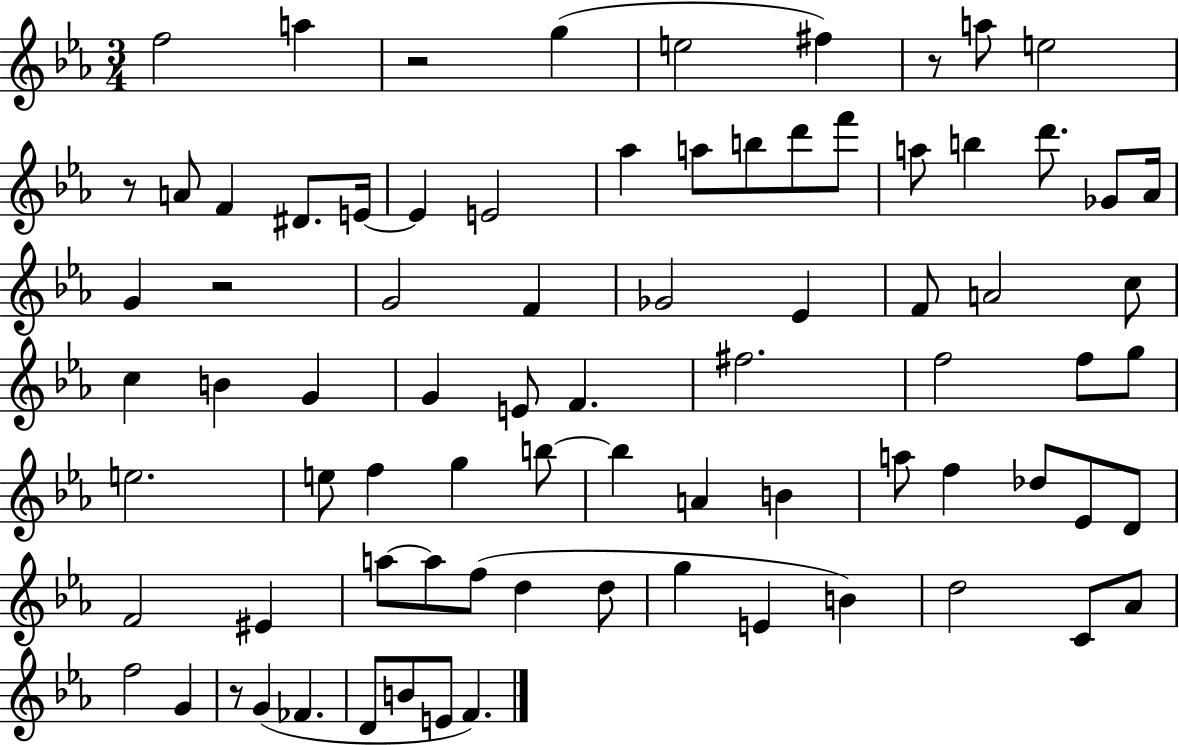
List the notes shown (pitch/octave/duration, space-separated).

F5/h A5/q R/h G5/q E5/h F#5/q R/e A5/e E5/h R/e A4/e F4/q D#4/e. E4/s E4/q E4/h Ab5/q A5/e B5/e D6/e F6/e A5/e B5/q D6/e. Gb4/e Ab4/s G4/q R/h G4/h F4/q Gb4/h Eb4/q F4/e A4/h C5/e C5/q B4/q G4/q G4/q E4/e F4/q. F#5/h. F5/h F5/e G5/e E5/h. E5/e F5/q G5/q B5/e B5/q A4/q B4/q A5/e F5/q Db5/e Eb4/e D4/e F4/h E#4/q A5/e A5/e F5/e D5/q D5/e G5/q E4/q B4/q D5/h C4/e Ab4/e F5/h G4/q R/e G4/q Fb4/q. D4/e B4/e E4/e F4/q.